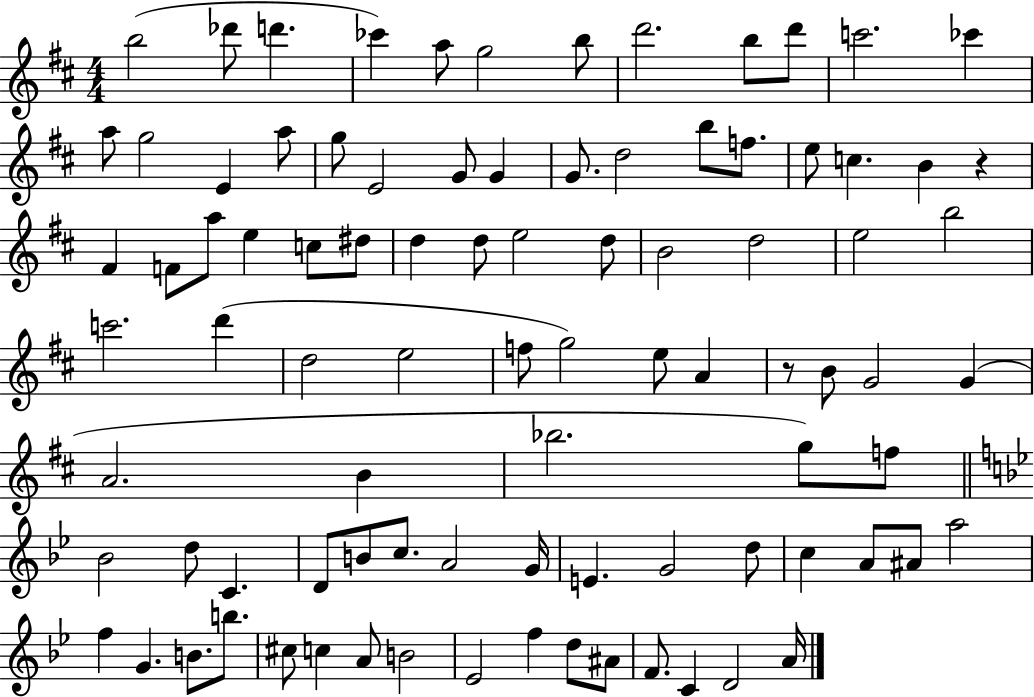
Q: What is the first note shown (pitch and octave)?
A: B5